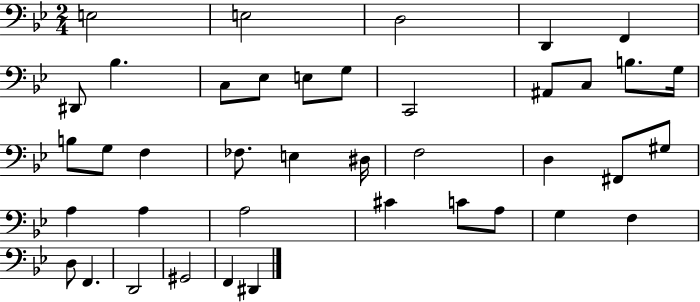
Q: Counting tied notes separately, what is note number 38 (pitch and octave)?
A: G#2